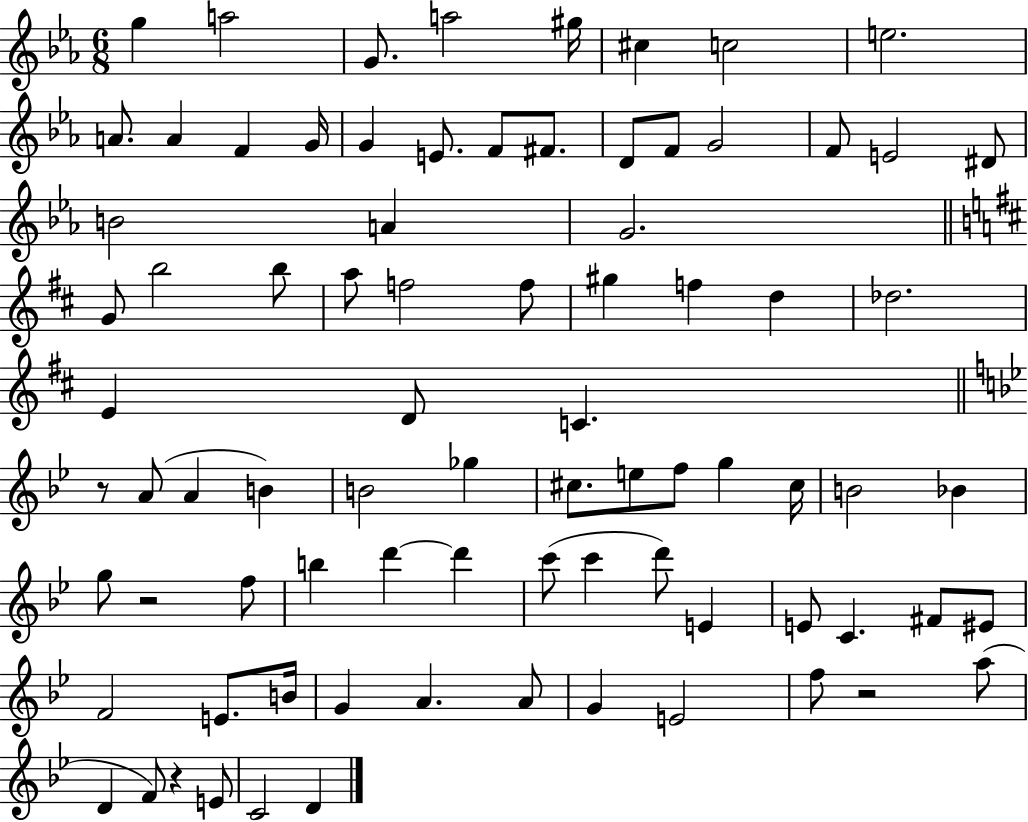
{
  \clef treble
  \numericTimeSignature
  \time 6/8
  \key ees \major
  g''4 a''2 | g'8. a''2 gis''16 | cis''4 c''2 | e''2. | \break a'8. a'4 f'4 g'16 | g'4 e'8. f'8 fis'8. | d'8 f'8 g'2 | f'8 e'2 dis'8 | \break b'2 a'4 | g'2. | \bar "||" \break \key d \major g'8 b''2 b''8 | a''8 f''2 f''8 | gis''4 f''4 d''4 | des''2. | \break e'4 d'8 c'4. | \bar "||" \break \key bes \major r8 a'8( a'4 b'4) | b'2 ges''4 | cis''8. e''8 f''8 g''4 cis''16 | b'2 bes'4 | \break g''8 r2 f''8 | b''4 d'''4~ d'''4 | c'''8( c'''4 d'''8) e'4 | e'8 c'4. fis'8 eis'8 | \break f'2 e'8. b'16 | g'4 a'4. a'8 | g'4 e'2 | f''8 r2 a''8( | \break d'4 f'8) r4 e'8 | c'2 d'4 | \bar "|."
}